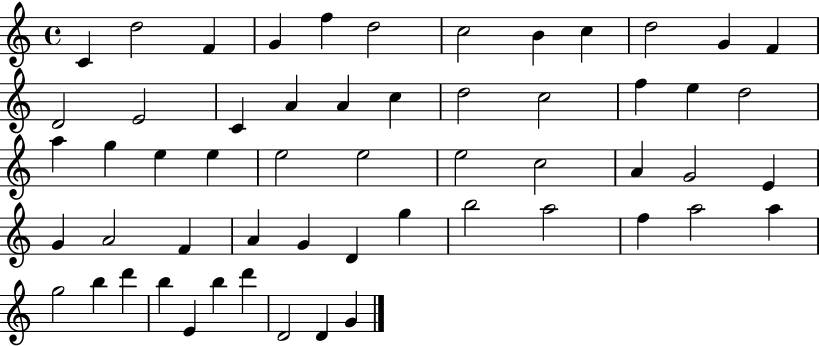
{
  \clef treble
  \time 4/4
  \defaultTimeSignature
  \key c \major
  c'4 d''2 f'4 | g'4 f''4 d''2 | c''2 b'4 c''4 | d''2 g'4 f'4 | \break d'2 e'2 | c'4 a'4 a'4 c''4 | d''2 c''2 | f''4 e''4 d''2 | \break a''4 g''4 e''4 e''4 | e''2 e''2 | e''2 c''2 | a'4 g'2 e'4 | \break g'4 a'2 f'4 | a'4 g'4 d'4 g''4 | b''2 a''2 | f''4 a''2 a''4 | \break g''2 b''4 d'''4 | b''4 e'4 b''4 d'''4 | d'2 d'4 g'4 | \bar "|."
}